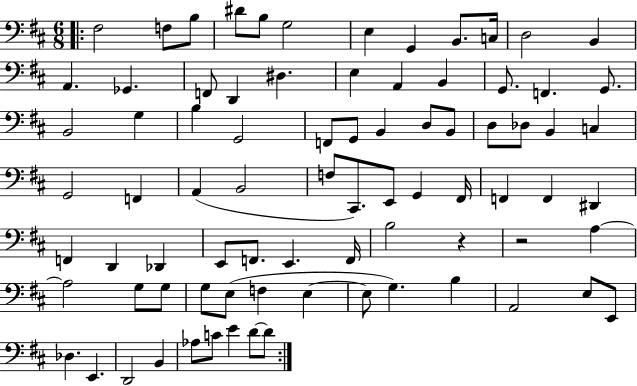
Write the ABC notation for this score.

X:1
T:
M:6/8
L:1/8
K:D clef=bass
|: F,4 =F, B, | ^D B, G,4 | E,2 G,,2 B,,3/2 =C,/2 | D,4 B,,2 |
A,,3 _G,,3 | =F,, D,,2 ^D,3 | E,2 A,,2 B,,2 | G,,3/2 =F,,3 G,,3/2 |
B,,4 G,2 | B,2 G,,4 | =F,, G,, B,,2 D, B,, | D, _D, B,,2 =C,2 |
G,,4 =F,,2 | (A,,2 B,,4 | =F, C,,3/2) E,, G,,2 ^F,,/2 | =F,,2 =F,,2 ^D,,2 |
=F,,2 D,,2 _D,,2 | E,, =F,,3/2 E,,3 =F,,/2 | B,4 z2 | z4 A,2- |
A,4 G, G, | G, (E, =F,2 E,2- | E, G,3) B,2 | A,,4 E, E,, |
_D,3 E,,3 | D,,4 B,,2 | _A, =C E2 D- D :|